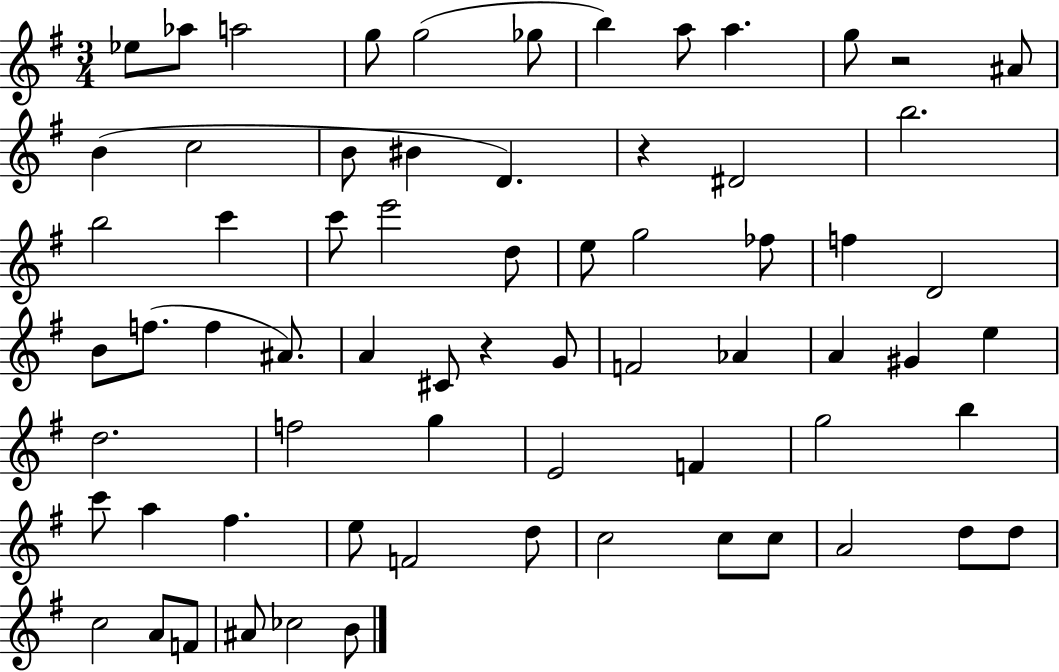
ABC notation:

X:1
T:
M:3/4
L:1/8
K:G
_e _a =a4 | g (g4 _g | b2) a a3 | g z4 ^A |
(B2 c4 | B ^B2 D3) | z2 ^D4 | b6 |
b4 c'2 | c' e'4 d | e g4 _f | =f2 D4 |
B (=f3/2 =f2 ^A3/2) | A2 ^C z2 G | =F4 _A2 | A2 ^G2 e2 |
d6 | =f4 g2 | E4 =F2 | g4 b2 |
c' a2 f3 | e =F4 d | c4 c c | A4 d d |
c4 A =F | ^A _c4 B |]